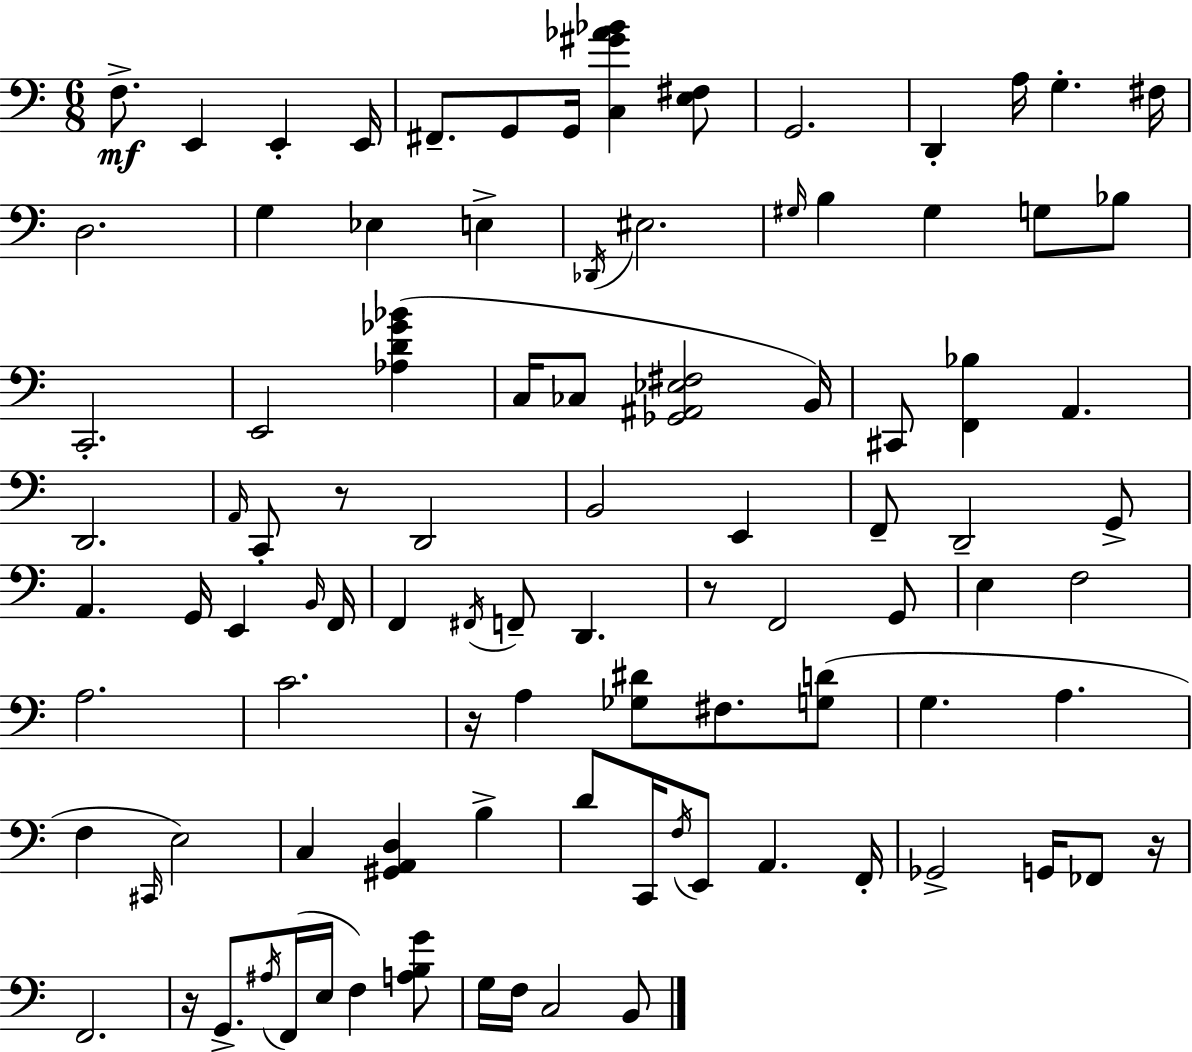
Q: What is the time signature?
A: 6/8